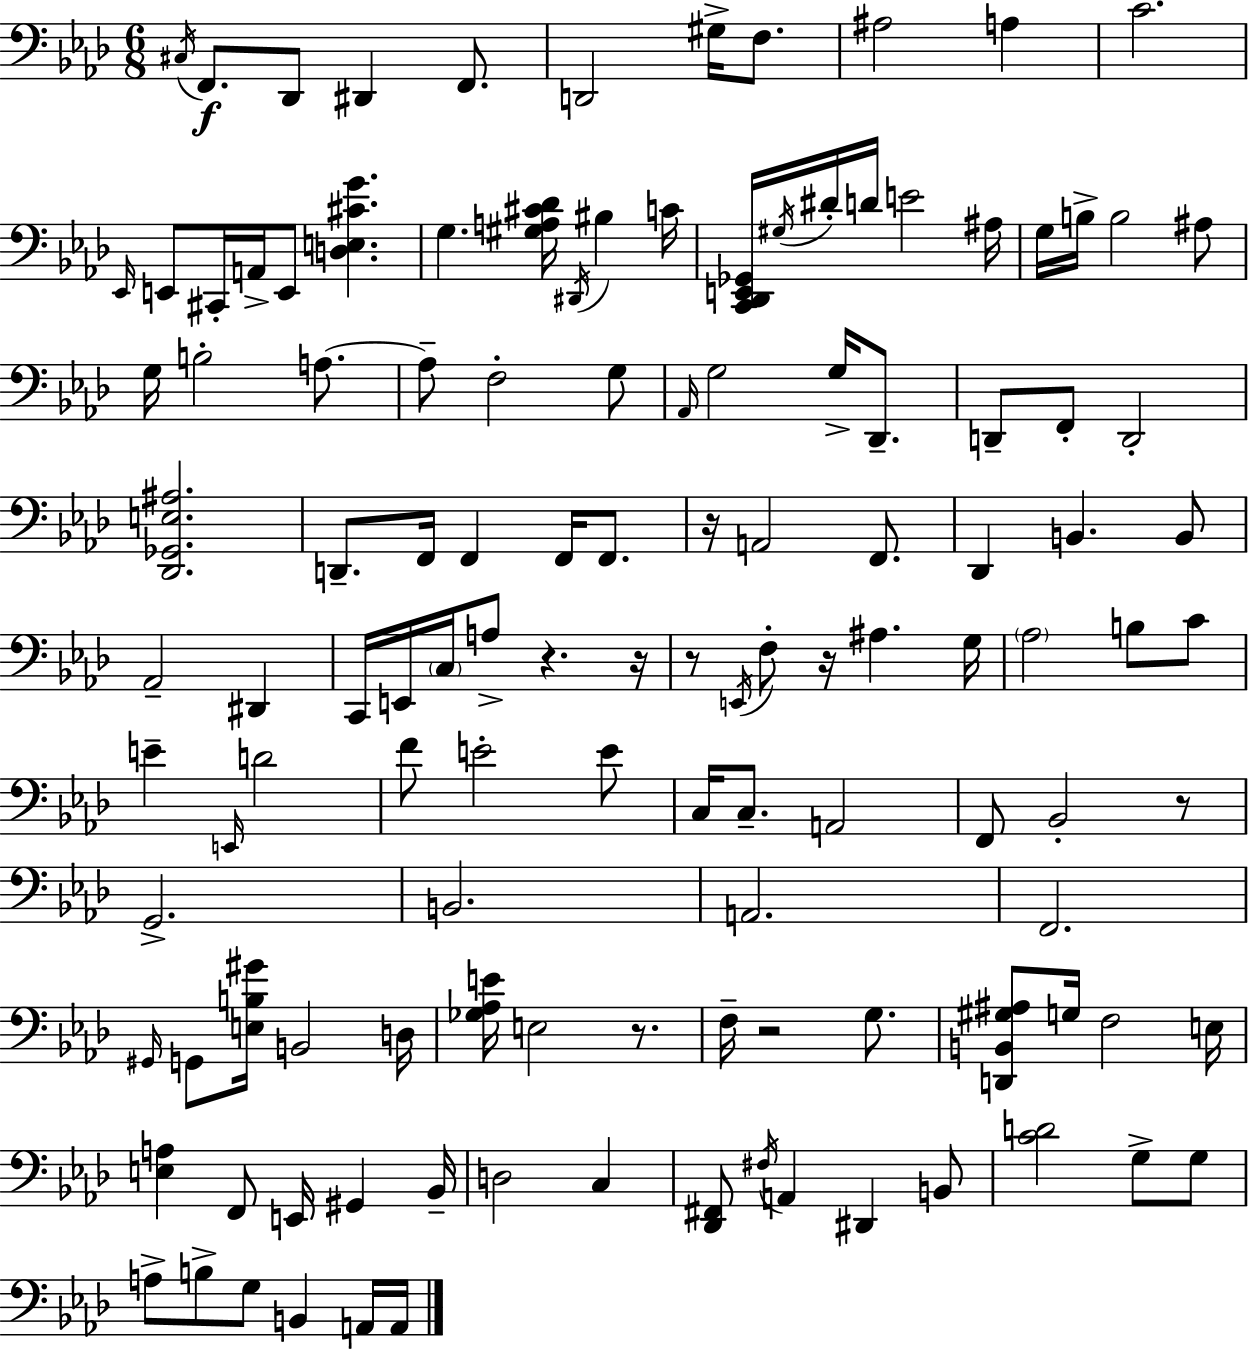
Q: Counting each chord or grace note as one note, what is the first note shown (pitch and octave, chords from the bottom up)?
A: C#3